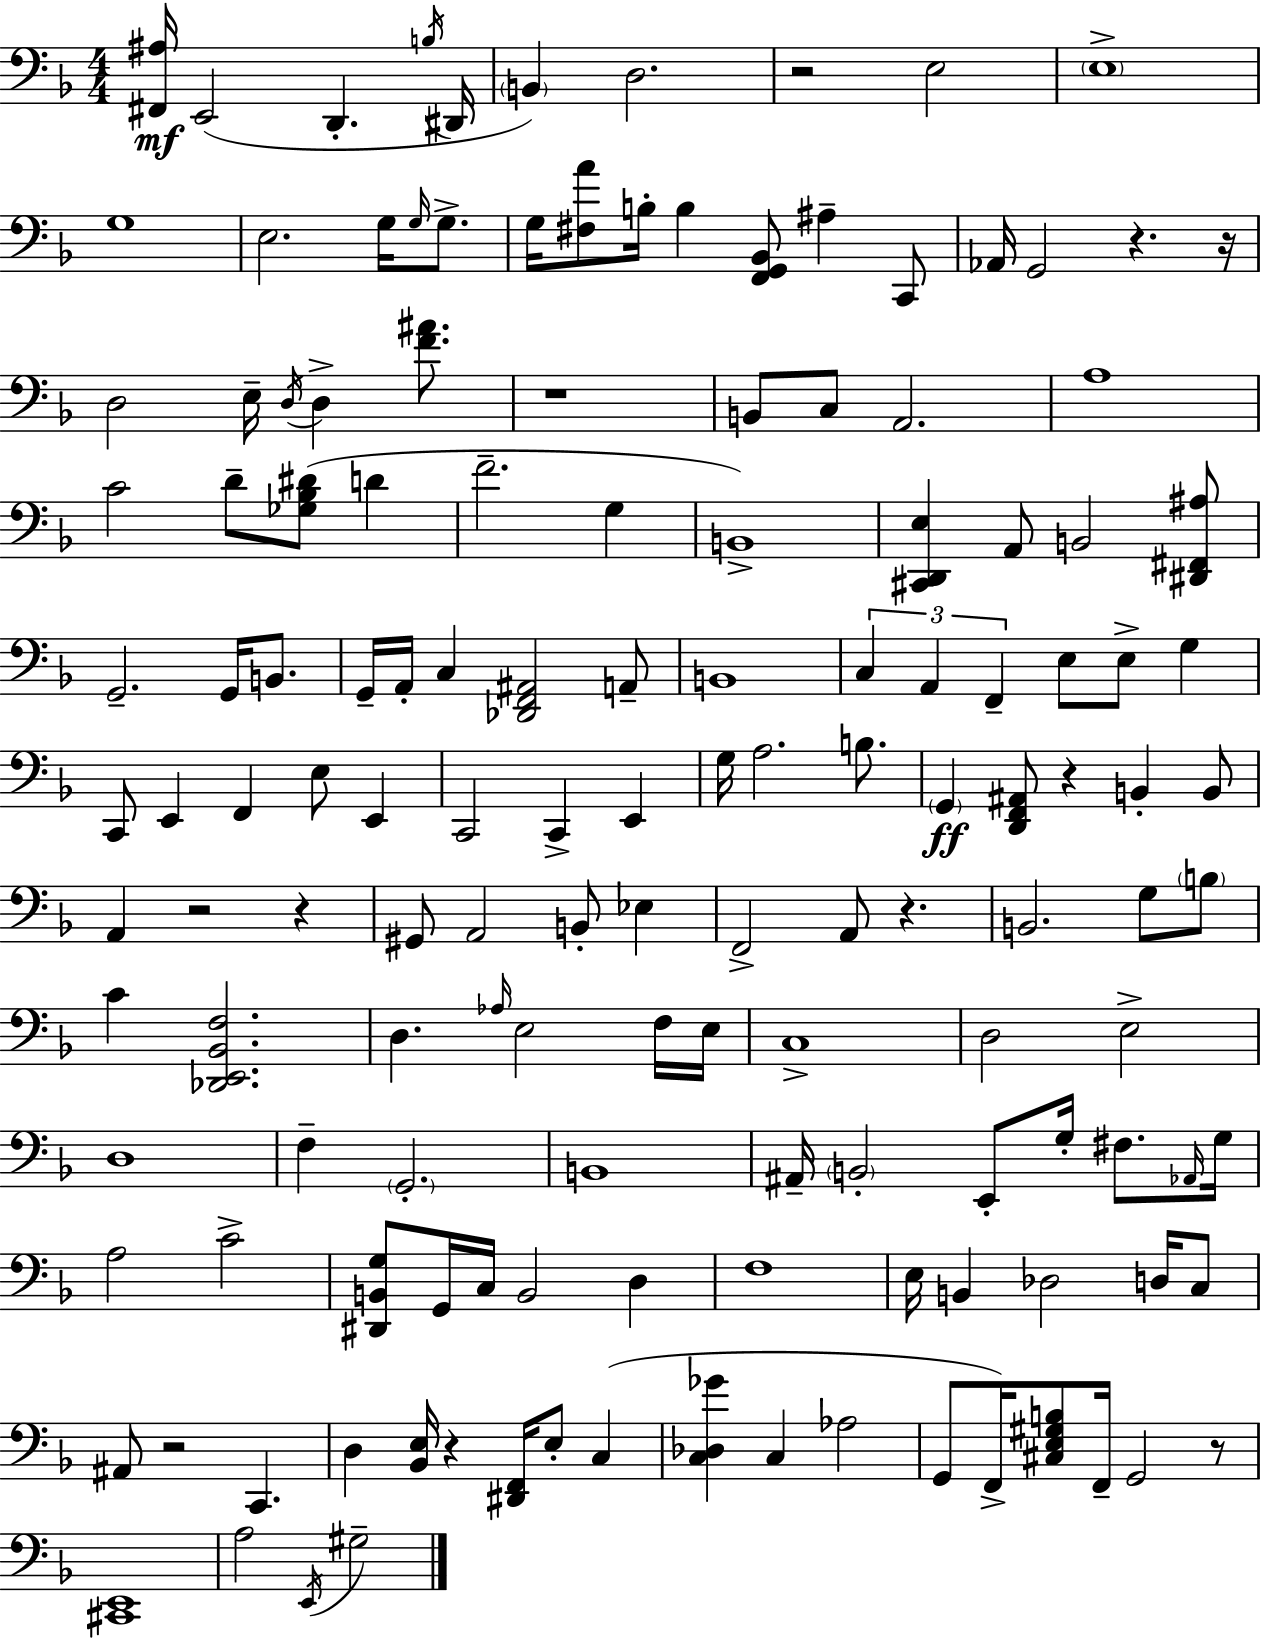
[F#2,A#3]/s E2/h D2/q. {B3/s} D#2/s B2/q D3/h. R/h E3/h E3/w G3/w E3/h. G3/s {G3/s} G3/e. G3/s [F#3,A4]/e B3/s B3/q [F2,G2,Bb2]/e A#3/q C2/e Ab2/s G2/h R/q. R/s D3/h E3/s {D3/s} D3/q [F4,A#4]/e. R/w B2/e C3/e A2/h. A3/w C4/h D4/e [Gb3,Bb3,D#4]/e D4/q F4/h. G3/q B2/w [C#2,D2,E3]/q A2/e B2/h [D#2,F#2,A#3]/e G2/h. G2/s B2/e. G2/s A2/s C3/q [Db2,F2,A#2]/h A2/e B2/w 3(C3/q A2/q F2/q) E3/e E3/e G3/q C2/e E2/q F2/q E3/e E2/q C2/h C2/q E2/q G3/s A3/h. B3/e. G2/q [D2,F2,A#2]/e R/q B2/q B2/e A2/q R/h R/q G#2/e A2/h B2/e Eb3/q F2/h A2/e R/q. B2/h. G3/e B3/e C4/q [Db2,E2,Bb2,F3]/h. D3/q. {Ab3/s} E3/h F3/s E3/s C3/w D3/h E3/h D3/w F3/q G2/h. B2/w A#2/s B2/h E2/e G3/s F#3/e. {Ab2/s} G3/s A3/h C4/h [D#2,B2,G3]/e G2/s C3/s B2/h D3/q F3/w E3/s B2/q Db3/h D3/s C3/e A#2/e R/h C2/q. D3/q [Bb2,E3]/s R/q [D#2,F2]/s E3/e C3/q [C3,Db3,Gb4]/q C3/q Ab3/h G2/e F2/s [C#3,E3,G#3,B3]/e F2/s G2/h R/e [C#2,E2]/w A3/h {E2/s} G#3/h